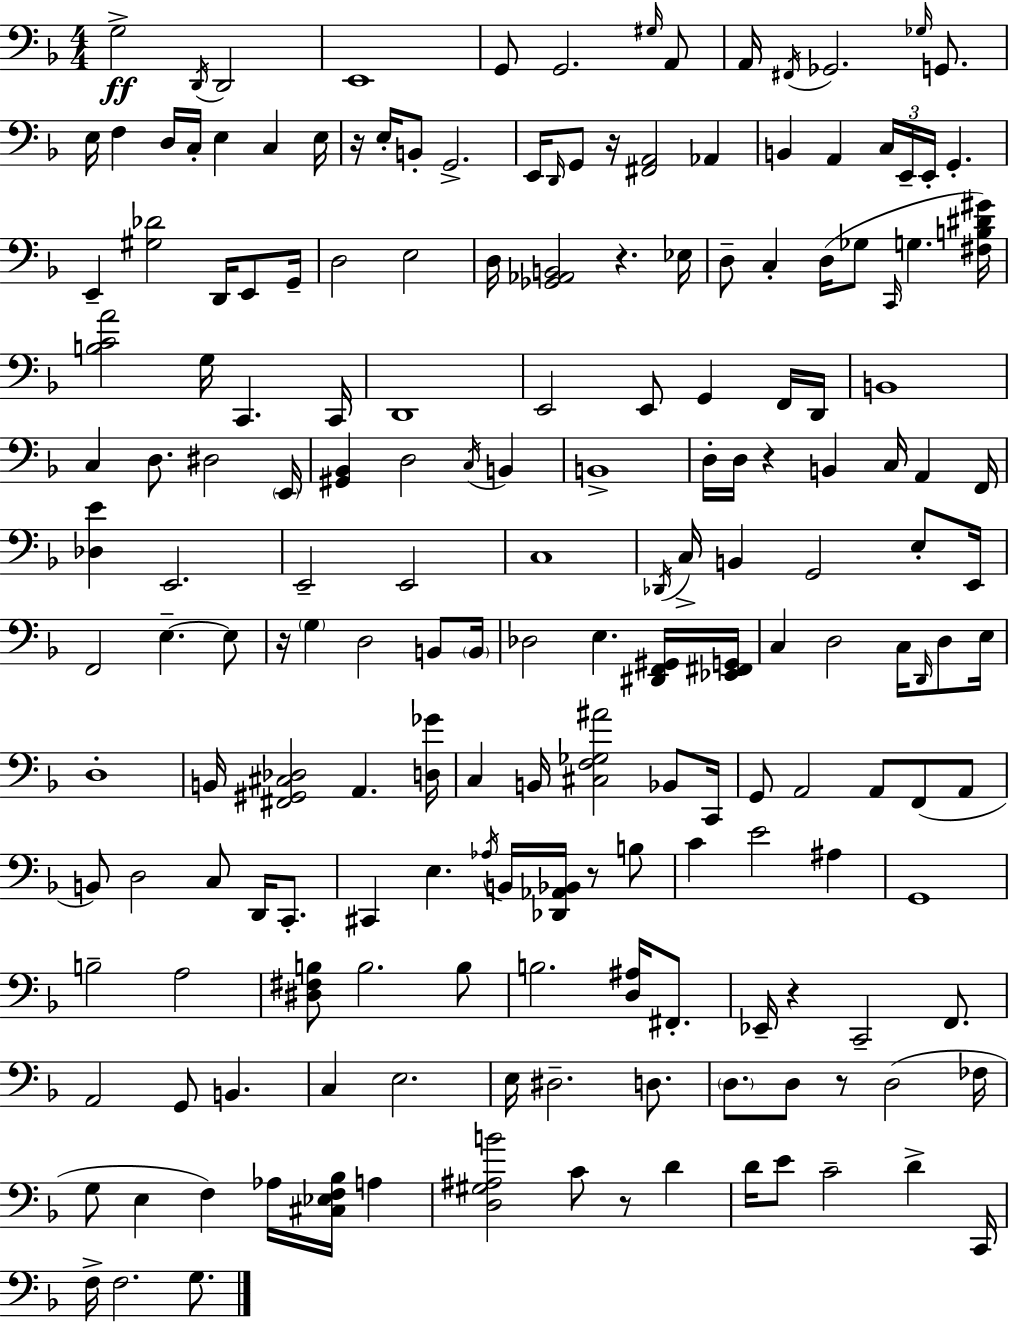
{
  \clef bass
  \numericTimeSignature
  \time 4/4
  \key f \major
  g2->\ff \acciaccatura { d,16 } d,2 | e,1 | g,8 g,2. \grace { gis16 } a,8 | a,16 \acciaccatura { fis,16 } ges,2. \grace { ges16 } g,8. | \break e16 f4 d16 c16-. e4 c4 e16 | r16 e16-. b,8-. g,2.-> | e,16 \grace { d,16 } g,8 r16 <fis, a,>2 aes,4 | b,4 a,4 \tuplet 3/2 { c16 e,16-- e,16-. } g,4.-. | \break e,4-- <gis des'>2 d,16 e,8 g,16-- | d2 e2 | d16 <ges, aes, b,>2 r4. ees16 | d8-- c4-. d16( ges8 \grace { c,16 } g4. <fis b dis' gis'>16) | \break <b c' a'>2 g16 c,4. c,16 | d,1 | e,2 e,8 g,4 f,16 d,16 | b,1 | \break c4 d8. dis2 \parenthesize e,16 | <gis, bes,>4 d2 \acciaccatura { c16 } b,4 | b,1-> | d16-. d16 r4 b,4 c16 a,4 f,16 | \break <des e'>4 e,2. | e,2-- e,2 | c1 | \acciaccatura { des,16 } c16-> b,4 g,2 e8-. e,16 | \break f,2 e4.--~ e8 | r16 \parenthesize g4 d2 b,8 \parenthesize b,16 | des2 e4. <dis, f, gis,>16 <ees, fis, g,>16 | c4 d2 c16 \grace { d,16 } d8 e16 | \break d1-. | b,16 <fis, gis, cis des>2 a,4. <d ges'>16 | c4 b,16 <cis f ges ais'>2 bes,8 c,16 | g,8 a,2 a,8 f,8( a,8 | \break b,8) d2 c8 d,16 c,8.-. | cis,4 e4. \acciaccatura { aes16 } b,16 <des, aes, bes,>16 r8 b8 | c'4 e'2 ais4 | g,1 | \break b2-- a2 | <dis fis b>8 b2. b8 | b2. <d ais>16 fis,8.-. | ees,16-- r4 c,2-- f,8. | \break a,2 g,8 b,4. | c4 e2. | e16 dis2.-- d8. | \parenthesize d8. d8 r8 d2( fes16 | \break g8 e4 f4) aes16 <cis ees f bes>16 a4 | <d gis ais b'>2 c'8 r8 d'4 | d'16 e'8 c'2-- d'4-> c,16 | f16-> f2. g8. | \break \bar "|."
}